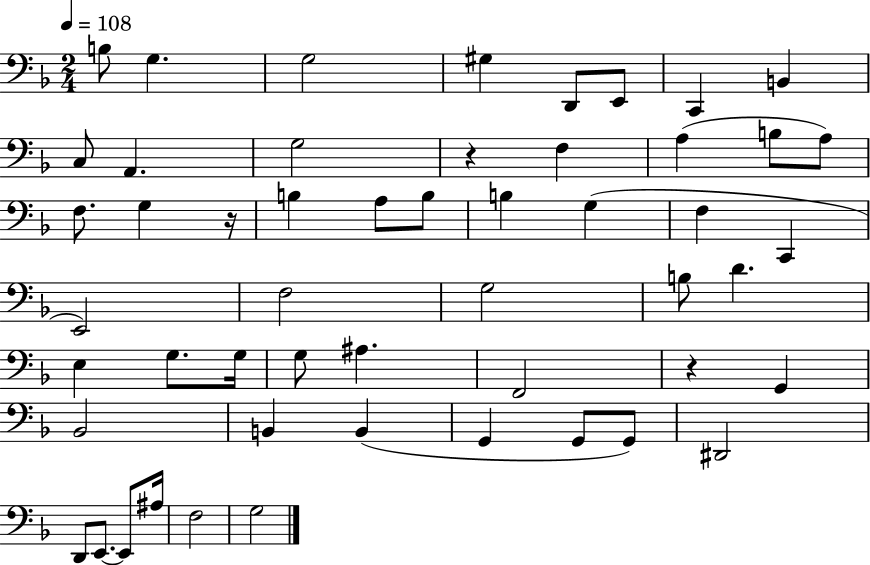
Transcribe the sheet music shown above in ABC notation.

X:1
T:
M:2/4
L:1/8
Q:1/4=108
K:F clef=bass
=B, G,3 | G,4 | ^G,2 D,, E,, | C,,2 =B,,2 |
C, A,,3 | G,4 | z2 F,2 | (A,2 =B, A,) |
F,3/2 G,2 z/2 | =B,2 A, =B, | =B,2 (G,2 | F,2 C,,2 |
E,,4) | F,4 | G,4 | =B, D3 |
E,2 G,3/2 G,/2 | G, ^A,3 | F,,4 | z2 G,,2 |
B,,4 | =B,,2 (=B,,2 | G,,2 G,, G,,) | ^D,,4 |
D,, E,,3/2- E,, ^A,/2 | F,4 | G,4 |]